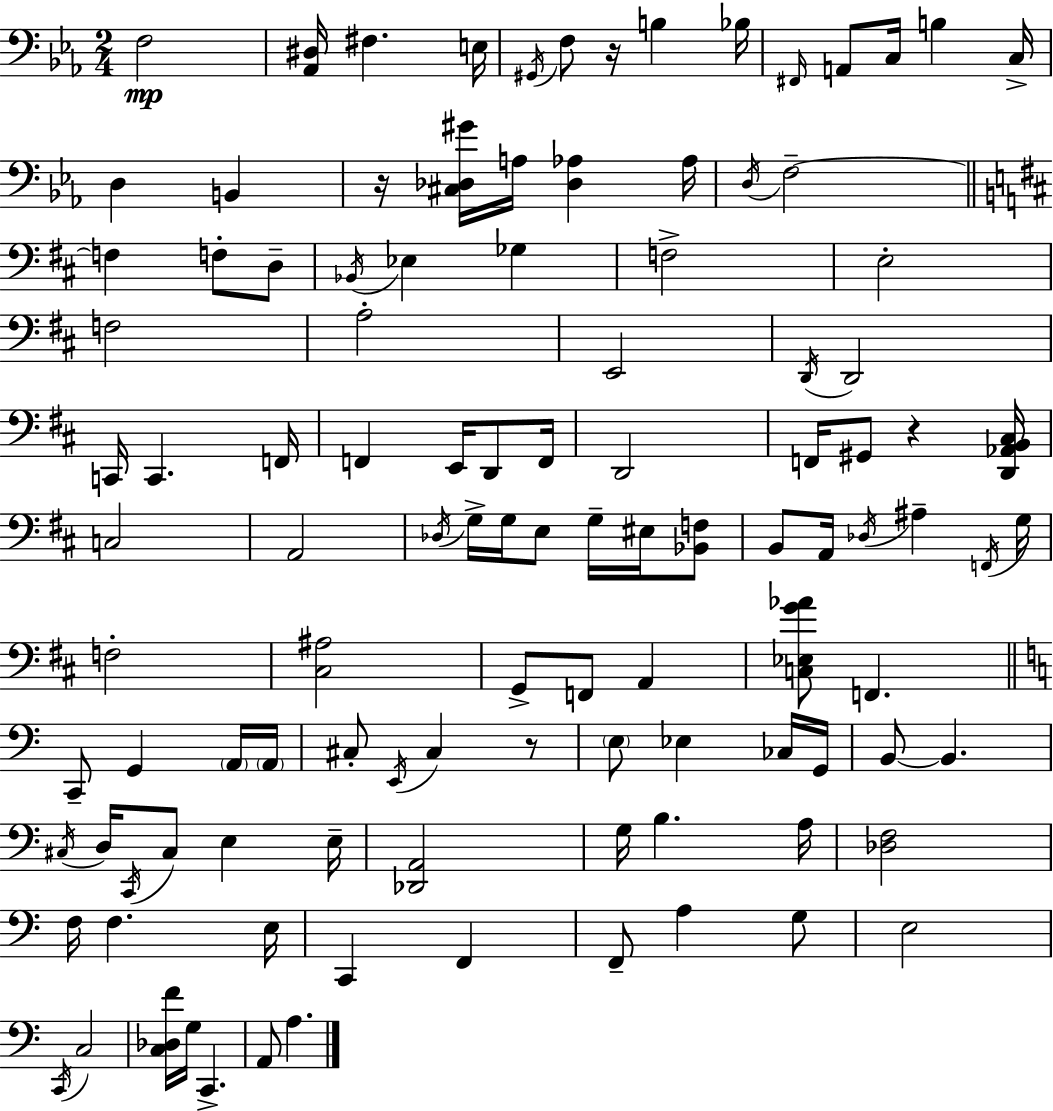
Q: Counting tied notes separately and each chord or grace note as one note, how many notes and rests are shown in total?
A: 111